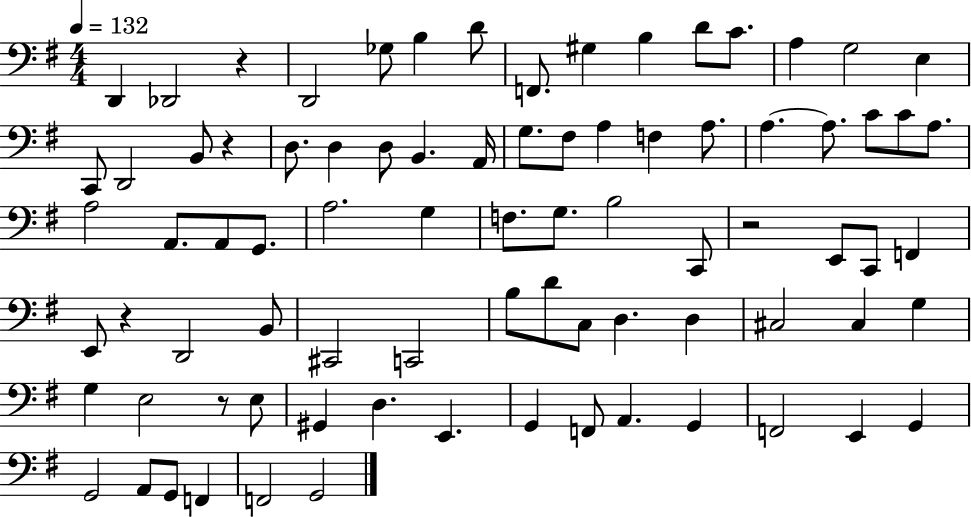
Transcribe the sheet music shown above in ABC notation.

X:1
T:
M:4/4
L:1/8
Q:1/4=132
K:G clef=bass
D,,2 _D,,4 z2 | D,,4 _G, B,2 D | =F,,3/2 ^G,2 B,2 D C3/2 | A,2 G,4 E,2 |
C,, D,,4 B,, z2 | D,3/2 D,2 D, B,,3 A,,/2 | G,3/2 F, A,2 =F,2 A,3/2 | A,3- A,3/2 C C A,3/2 |
A,4 A,,3/2 A,, G,,3/2 | A,6 G,2 | =F,3/2 G,3/2 B,4 C,, | z4 E,, C,, =F,,2 |
E,, z2 D,,4 B,, | ^C,,4 =C,,4 | B, D C, D,3 D,2 | ^C,4 ^C,2 G,2 |
G,2 E,4 z E, | ^G,,2 D,3 E,,3 | G,,2 =F,, A,,3 G,,2 | =F,,4 E,,2 G,,2 |
G,,4 A,, G,, =F,,2 | =F,,4 G,,4 |]